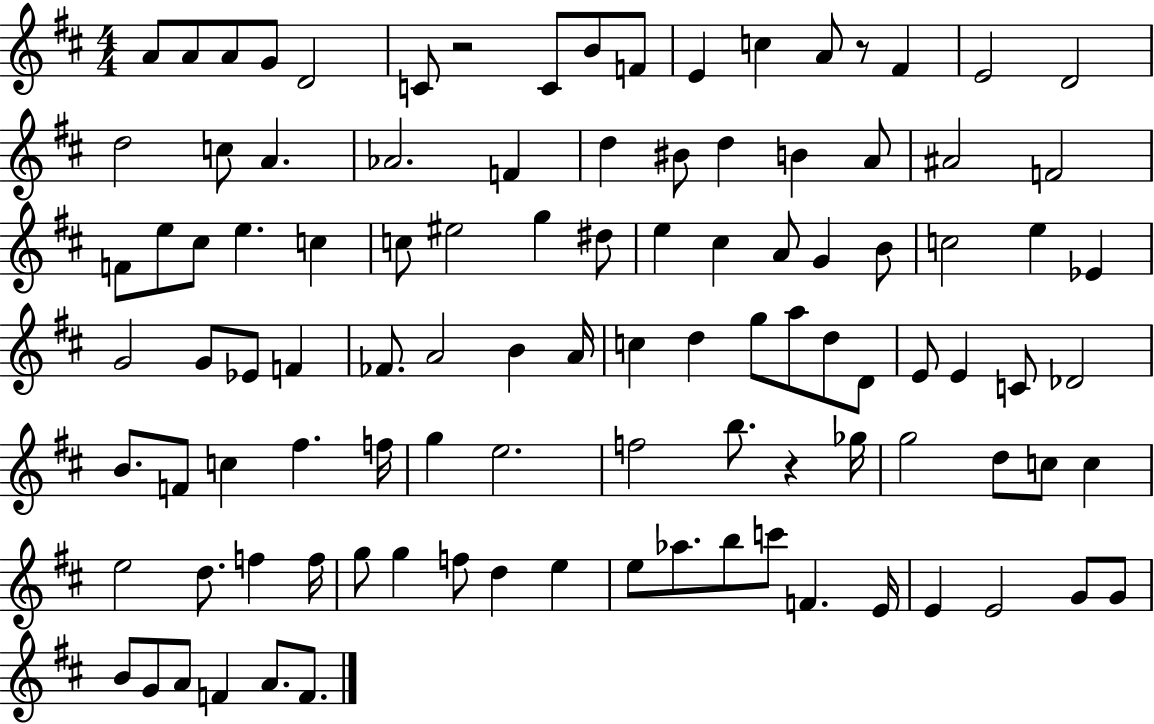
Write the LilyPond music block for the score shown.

{
  \clef treble
  \numericTimeSignature
  \time 4/4
  \key d \major
  a'8 a'8 a'8 g'8 d'2 | c'8 r2 c'8 b'8 f'8 | e'4 c''4 a'8 r8 fis'4 | e'2 d'2 | \break d''2 c''8 a'4. | aes'2. f'4 | d''4 bis'8 d''4 b'4 a'8 | ais'2 f'2 | \break f'8 e''8 cis''8 e''4. c''4 | c''8 eis''2 g''4 dis''8 | e''4 cis''4 a'8 g'4 b'8 | c''2 e''4 ees'4 | \break g'2 g'8 ees'8 f'4 | fes'8. a'2 b'4 a'16 | c''4 d''4 g''8 a''8 d''8 d'8 | e'8 e'4 c'8 des'2 | \break b'8. f'8 c''4 fis''4. f''16 | g''4 e''2. | f''2 b''8. r4 ges''16 | g''2 d''8 c''8 c''4 | \break e''2 d''8. f''4 f''16 | g''8 g''4 f''8 d''4 e''4 | e''8 aes''8. b''8 c'''8 f'4. e'16 | e'4 e'2 g'8 g'8 | \break b'8 g'8 a'8 f'4 a'8. f'8. | \bar "|."
}